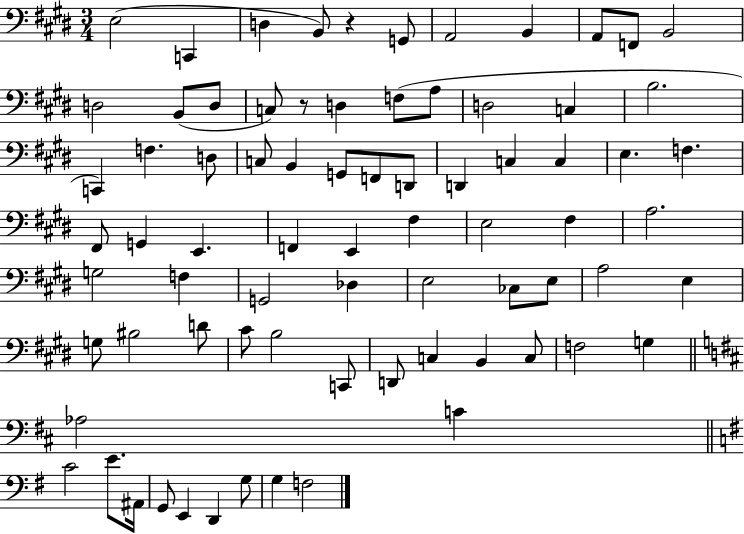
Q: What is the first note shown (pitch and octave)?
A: E3